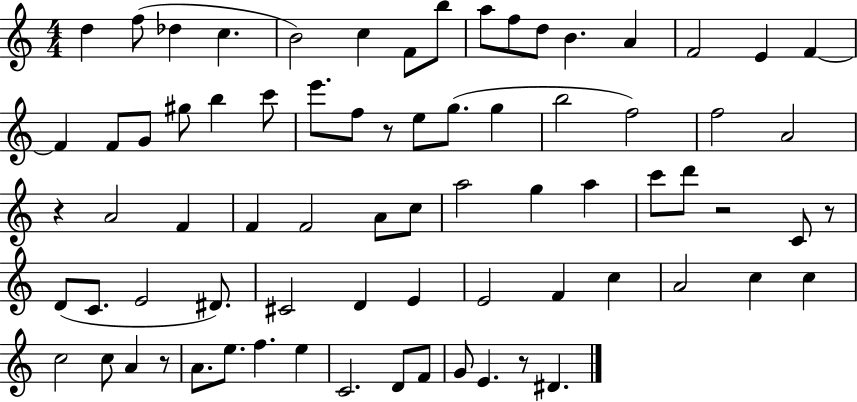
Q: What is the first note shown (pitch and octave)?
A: D5